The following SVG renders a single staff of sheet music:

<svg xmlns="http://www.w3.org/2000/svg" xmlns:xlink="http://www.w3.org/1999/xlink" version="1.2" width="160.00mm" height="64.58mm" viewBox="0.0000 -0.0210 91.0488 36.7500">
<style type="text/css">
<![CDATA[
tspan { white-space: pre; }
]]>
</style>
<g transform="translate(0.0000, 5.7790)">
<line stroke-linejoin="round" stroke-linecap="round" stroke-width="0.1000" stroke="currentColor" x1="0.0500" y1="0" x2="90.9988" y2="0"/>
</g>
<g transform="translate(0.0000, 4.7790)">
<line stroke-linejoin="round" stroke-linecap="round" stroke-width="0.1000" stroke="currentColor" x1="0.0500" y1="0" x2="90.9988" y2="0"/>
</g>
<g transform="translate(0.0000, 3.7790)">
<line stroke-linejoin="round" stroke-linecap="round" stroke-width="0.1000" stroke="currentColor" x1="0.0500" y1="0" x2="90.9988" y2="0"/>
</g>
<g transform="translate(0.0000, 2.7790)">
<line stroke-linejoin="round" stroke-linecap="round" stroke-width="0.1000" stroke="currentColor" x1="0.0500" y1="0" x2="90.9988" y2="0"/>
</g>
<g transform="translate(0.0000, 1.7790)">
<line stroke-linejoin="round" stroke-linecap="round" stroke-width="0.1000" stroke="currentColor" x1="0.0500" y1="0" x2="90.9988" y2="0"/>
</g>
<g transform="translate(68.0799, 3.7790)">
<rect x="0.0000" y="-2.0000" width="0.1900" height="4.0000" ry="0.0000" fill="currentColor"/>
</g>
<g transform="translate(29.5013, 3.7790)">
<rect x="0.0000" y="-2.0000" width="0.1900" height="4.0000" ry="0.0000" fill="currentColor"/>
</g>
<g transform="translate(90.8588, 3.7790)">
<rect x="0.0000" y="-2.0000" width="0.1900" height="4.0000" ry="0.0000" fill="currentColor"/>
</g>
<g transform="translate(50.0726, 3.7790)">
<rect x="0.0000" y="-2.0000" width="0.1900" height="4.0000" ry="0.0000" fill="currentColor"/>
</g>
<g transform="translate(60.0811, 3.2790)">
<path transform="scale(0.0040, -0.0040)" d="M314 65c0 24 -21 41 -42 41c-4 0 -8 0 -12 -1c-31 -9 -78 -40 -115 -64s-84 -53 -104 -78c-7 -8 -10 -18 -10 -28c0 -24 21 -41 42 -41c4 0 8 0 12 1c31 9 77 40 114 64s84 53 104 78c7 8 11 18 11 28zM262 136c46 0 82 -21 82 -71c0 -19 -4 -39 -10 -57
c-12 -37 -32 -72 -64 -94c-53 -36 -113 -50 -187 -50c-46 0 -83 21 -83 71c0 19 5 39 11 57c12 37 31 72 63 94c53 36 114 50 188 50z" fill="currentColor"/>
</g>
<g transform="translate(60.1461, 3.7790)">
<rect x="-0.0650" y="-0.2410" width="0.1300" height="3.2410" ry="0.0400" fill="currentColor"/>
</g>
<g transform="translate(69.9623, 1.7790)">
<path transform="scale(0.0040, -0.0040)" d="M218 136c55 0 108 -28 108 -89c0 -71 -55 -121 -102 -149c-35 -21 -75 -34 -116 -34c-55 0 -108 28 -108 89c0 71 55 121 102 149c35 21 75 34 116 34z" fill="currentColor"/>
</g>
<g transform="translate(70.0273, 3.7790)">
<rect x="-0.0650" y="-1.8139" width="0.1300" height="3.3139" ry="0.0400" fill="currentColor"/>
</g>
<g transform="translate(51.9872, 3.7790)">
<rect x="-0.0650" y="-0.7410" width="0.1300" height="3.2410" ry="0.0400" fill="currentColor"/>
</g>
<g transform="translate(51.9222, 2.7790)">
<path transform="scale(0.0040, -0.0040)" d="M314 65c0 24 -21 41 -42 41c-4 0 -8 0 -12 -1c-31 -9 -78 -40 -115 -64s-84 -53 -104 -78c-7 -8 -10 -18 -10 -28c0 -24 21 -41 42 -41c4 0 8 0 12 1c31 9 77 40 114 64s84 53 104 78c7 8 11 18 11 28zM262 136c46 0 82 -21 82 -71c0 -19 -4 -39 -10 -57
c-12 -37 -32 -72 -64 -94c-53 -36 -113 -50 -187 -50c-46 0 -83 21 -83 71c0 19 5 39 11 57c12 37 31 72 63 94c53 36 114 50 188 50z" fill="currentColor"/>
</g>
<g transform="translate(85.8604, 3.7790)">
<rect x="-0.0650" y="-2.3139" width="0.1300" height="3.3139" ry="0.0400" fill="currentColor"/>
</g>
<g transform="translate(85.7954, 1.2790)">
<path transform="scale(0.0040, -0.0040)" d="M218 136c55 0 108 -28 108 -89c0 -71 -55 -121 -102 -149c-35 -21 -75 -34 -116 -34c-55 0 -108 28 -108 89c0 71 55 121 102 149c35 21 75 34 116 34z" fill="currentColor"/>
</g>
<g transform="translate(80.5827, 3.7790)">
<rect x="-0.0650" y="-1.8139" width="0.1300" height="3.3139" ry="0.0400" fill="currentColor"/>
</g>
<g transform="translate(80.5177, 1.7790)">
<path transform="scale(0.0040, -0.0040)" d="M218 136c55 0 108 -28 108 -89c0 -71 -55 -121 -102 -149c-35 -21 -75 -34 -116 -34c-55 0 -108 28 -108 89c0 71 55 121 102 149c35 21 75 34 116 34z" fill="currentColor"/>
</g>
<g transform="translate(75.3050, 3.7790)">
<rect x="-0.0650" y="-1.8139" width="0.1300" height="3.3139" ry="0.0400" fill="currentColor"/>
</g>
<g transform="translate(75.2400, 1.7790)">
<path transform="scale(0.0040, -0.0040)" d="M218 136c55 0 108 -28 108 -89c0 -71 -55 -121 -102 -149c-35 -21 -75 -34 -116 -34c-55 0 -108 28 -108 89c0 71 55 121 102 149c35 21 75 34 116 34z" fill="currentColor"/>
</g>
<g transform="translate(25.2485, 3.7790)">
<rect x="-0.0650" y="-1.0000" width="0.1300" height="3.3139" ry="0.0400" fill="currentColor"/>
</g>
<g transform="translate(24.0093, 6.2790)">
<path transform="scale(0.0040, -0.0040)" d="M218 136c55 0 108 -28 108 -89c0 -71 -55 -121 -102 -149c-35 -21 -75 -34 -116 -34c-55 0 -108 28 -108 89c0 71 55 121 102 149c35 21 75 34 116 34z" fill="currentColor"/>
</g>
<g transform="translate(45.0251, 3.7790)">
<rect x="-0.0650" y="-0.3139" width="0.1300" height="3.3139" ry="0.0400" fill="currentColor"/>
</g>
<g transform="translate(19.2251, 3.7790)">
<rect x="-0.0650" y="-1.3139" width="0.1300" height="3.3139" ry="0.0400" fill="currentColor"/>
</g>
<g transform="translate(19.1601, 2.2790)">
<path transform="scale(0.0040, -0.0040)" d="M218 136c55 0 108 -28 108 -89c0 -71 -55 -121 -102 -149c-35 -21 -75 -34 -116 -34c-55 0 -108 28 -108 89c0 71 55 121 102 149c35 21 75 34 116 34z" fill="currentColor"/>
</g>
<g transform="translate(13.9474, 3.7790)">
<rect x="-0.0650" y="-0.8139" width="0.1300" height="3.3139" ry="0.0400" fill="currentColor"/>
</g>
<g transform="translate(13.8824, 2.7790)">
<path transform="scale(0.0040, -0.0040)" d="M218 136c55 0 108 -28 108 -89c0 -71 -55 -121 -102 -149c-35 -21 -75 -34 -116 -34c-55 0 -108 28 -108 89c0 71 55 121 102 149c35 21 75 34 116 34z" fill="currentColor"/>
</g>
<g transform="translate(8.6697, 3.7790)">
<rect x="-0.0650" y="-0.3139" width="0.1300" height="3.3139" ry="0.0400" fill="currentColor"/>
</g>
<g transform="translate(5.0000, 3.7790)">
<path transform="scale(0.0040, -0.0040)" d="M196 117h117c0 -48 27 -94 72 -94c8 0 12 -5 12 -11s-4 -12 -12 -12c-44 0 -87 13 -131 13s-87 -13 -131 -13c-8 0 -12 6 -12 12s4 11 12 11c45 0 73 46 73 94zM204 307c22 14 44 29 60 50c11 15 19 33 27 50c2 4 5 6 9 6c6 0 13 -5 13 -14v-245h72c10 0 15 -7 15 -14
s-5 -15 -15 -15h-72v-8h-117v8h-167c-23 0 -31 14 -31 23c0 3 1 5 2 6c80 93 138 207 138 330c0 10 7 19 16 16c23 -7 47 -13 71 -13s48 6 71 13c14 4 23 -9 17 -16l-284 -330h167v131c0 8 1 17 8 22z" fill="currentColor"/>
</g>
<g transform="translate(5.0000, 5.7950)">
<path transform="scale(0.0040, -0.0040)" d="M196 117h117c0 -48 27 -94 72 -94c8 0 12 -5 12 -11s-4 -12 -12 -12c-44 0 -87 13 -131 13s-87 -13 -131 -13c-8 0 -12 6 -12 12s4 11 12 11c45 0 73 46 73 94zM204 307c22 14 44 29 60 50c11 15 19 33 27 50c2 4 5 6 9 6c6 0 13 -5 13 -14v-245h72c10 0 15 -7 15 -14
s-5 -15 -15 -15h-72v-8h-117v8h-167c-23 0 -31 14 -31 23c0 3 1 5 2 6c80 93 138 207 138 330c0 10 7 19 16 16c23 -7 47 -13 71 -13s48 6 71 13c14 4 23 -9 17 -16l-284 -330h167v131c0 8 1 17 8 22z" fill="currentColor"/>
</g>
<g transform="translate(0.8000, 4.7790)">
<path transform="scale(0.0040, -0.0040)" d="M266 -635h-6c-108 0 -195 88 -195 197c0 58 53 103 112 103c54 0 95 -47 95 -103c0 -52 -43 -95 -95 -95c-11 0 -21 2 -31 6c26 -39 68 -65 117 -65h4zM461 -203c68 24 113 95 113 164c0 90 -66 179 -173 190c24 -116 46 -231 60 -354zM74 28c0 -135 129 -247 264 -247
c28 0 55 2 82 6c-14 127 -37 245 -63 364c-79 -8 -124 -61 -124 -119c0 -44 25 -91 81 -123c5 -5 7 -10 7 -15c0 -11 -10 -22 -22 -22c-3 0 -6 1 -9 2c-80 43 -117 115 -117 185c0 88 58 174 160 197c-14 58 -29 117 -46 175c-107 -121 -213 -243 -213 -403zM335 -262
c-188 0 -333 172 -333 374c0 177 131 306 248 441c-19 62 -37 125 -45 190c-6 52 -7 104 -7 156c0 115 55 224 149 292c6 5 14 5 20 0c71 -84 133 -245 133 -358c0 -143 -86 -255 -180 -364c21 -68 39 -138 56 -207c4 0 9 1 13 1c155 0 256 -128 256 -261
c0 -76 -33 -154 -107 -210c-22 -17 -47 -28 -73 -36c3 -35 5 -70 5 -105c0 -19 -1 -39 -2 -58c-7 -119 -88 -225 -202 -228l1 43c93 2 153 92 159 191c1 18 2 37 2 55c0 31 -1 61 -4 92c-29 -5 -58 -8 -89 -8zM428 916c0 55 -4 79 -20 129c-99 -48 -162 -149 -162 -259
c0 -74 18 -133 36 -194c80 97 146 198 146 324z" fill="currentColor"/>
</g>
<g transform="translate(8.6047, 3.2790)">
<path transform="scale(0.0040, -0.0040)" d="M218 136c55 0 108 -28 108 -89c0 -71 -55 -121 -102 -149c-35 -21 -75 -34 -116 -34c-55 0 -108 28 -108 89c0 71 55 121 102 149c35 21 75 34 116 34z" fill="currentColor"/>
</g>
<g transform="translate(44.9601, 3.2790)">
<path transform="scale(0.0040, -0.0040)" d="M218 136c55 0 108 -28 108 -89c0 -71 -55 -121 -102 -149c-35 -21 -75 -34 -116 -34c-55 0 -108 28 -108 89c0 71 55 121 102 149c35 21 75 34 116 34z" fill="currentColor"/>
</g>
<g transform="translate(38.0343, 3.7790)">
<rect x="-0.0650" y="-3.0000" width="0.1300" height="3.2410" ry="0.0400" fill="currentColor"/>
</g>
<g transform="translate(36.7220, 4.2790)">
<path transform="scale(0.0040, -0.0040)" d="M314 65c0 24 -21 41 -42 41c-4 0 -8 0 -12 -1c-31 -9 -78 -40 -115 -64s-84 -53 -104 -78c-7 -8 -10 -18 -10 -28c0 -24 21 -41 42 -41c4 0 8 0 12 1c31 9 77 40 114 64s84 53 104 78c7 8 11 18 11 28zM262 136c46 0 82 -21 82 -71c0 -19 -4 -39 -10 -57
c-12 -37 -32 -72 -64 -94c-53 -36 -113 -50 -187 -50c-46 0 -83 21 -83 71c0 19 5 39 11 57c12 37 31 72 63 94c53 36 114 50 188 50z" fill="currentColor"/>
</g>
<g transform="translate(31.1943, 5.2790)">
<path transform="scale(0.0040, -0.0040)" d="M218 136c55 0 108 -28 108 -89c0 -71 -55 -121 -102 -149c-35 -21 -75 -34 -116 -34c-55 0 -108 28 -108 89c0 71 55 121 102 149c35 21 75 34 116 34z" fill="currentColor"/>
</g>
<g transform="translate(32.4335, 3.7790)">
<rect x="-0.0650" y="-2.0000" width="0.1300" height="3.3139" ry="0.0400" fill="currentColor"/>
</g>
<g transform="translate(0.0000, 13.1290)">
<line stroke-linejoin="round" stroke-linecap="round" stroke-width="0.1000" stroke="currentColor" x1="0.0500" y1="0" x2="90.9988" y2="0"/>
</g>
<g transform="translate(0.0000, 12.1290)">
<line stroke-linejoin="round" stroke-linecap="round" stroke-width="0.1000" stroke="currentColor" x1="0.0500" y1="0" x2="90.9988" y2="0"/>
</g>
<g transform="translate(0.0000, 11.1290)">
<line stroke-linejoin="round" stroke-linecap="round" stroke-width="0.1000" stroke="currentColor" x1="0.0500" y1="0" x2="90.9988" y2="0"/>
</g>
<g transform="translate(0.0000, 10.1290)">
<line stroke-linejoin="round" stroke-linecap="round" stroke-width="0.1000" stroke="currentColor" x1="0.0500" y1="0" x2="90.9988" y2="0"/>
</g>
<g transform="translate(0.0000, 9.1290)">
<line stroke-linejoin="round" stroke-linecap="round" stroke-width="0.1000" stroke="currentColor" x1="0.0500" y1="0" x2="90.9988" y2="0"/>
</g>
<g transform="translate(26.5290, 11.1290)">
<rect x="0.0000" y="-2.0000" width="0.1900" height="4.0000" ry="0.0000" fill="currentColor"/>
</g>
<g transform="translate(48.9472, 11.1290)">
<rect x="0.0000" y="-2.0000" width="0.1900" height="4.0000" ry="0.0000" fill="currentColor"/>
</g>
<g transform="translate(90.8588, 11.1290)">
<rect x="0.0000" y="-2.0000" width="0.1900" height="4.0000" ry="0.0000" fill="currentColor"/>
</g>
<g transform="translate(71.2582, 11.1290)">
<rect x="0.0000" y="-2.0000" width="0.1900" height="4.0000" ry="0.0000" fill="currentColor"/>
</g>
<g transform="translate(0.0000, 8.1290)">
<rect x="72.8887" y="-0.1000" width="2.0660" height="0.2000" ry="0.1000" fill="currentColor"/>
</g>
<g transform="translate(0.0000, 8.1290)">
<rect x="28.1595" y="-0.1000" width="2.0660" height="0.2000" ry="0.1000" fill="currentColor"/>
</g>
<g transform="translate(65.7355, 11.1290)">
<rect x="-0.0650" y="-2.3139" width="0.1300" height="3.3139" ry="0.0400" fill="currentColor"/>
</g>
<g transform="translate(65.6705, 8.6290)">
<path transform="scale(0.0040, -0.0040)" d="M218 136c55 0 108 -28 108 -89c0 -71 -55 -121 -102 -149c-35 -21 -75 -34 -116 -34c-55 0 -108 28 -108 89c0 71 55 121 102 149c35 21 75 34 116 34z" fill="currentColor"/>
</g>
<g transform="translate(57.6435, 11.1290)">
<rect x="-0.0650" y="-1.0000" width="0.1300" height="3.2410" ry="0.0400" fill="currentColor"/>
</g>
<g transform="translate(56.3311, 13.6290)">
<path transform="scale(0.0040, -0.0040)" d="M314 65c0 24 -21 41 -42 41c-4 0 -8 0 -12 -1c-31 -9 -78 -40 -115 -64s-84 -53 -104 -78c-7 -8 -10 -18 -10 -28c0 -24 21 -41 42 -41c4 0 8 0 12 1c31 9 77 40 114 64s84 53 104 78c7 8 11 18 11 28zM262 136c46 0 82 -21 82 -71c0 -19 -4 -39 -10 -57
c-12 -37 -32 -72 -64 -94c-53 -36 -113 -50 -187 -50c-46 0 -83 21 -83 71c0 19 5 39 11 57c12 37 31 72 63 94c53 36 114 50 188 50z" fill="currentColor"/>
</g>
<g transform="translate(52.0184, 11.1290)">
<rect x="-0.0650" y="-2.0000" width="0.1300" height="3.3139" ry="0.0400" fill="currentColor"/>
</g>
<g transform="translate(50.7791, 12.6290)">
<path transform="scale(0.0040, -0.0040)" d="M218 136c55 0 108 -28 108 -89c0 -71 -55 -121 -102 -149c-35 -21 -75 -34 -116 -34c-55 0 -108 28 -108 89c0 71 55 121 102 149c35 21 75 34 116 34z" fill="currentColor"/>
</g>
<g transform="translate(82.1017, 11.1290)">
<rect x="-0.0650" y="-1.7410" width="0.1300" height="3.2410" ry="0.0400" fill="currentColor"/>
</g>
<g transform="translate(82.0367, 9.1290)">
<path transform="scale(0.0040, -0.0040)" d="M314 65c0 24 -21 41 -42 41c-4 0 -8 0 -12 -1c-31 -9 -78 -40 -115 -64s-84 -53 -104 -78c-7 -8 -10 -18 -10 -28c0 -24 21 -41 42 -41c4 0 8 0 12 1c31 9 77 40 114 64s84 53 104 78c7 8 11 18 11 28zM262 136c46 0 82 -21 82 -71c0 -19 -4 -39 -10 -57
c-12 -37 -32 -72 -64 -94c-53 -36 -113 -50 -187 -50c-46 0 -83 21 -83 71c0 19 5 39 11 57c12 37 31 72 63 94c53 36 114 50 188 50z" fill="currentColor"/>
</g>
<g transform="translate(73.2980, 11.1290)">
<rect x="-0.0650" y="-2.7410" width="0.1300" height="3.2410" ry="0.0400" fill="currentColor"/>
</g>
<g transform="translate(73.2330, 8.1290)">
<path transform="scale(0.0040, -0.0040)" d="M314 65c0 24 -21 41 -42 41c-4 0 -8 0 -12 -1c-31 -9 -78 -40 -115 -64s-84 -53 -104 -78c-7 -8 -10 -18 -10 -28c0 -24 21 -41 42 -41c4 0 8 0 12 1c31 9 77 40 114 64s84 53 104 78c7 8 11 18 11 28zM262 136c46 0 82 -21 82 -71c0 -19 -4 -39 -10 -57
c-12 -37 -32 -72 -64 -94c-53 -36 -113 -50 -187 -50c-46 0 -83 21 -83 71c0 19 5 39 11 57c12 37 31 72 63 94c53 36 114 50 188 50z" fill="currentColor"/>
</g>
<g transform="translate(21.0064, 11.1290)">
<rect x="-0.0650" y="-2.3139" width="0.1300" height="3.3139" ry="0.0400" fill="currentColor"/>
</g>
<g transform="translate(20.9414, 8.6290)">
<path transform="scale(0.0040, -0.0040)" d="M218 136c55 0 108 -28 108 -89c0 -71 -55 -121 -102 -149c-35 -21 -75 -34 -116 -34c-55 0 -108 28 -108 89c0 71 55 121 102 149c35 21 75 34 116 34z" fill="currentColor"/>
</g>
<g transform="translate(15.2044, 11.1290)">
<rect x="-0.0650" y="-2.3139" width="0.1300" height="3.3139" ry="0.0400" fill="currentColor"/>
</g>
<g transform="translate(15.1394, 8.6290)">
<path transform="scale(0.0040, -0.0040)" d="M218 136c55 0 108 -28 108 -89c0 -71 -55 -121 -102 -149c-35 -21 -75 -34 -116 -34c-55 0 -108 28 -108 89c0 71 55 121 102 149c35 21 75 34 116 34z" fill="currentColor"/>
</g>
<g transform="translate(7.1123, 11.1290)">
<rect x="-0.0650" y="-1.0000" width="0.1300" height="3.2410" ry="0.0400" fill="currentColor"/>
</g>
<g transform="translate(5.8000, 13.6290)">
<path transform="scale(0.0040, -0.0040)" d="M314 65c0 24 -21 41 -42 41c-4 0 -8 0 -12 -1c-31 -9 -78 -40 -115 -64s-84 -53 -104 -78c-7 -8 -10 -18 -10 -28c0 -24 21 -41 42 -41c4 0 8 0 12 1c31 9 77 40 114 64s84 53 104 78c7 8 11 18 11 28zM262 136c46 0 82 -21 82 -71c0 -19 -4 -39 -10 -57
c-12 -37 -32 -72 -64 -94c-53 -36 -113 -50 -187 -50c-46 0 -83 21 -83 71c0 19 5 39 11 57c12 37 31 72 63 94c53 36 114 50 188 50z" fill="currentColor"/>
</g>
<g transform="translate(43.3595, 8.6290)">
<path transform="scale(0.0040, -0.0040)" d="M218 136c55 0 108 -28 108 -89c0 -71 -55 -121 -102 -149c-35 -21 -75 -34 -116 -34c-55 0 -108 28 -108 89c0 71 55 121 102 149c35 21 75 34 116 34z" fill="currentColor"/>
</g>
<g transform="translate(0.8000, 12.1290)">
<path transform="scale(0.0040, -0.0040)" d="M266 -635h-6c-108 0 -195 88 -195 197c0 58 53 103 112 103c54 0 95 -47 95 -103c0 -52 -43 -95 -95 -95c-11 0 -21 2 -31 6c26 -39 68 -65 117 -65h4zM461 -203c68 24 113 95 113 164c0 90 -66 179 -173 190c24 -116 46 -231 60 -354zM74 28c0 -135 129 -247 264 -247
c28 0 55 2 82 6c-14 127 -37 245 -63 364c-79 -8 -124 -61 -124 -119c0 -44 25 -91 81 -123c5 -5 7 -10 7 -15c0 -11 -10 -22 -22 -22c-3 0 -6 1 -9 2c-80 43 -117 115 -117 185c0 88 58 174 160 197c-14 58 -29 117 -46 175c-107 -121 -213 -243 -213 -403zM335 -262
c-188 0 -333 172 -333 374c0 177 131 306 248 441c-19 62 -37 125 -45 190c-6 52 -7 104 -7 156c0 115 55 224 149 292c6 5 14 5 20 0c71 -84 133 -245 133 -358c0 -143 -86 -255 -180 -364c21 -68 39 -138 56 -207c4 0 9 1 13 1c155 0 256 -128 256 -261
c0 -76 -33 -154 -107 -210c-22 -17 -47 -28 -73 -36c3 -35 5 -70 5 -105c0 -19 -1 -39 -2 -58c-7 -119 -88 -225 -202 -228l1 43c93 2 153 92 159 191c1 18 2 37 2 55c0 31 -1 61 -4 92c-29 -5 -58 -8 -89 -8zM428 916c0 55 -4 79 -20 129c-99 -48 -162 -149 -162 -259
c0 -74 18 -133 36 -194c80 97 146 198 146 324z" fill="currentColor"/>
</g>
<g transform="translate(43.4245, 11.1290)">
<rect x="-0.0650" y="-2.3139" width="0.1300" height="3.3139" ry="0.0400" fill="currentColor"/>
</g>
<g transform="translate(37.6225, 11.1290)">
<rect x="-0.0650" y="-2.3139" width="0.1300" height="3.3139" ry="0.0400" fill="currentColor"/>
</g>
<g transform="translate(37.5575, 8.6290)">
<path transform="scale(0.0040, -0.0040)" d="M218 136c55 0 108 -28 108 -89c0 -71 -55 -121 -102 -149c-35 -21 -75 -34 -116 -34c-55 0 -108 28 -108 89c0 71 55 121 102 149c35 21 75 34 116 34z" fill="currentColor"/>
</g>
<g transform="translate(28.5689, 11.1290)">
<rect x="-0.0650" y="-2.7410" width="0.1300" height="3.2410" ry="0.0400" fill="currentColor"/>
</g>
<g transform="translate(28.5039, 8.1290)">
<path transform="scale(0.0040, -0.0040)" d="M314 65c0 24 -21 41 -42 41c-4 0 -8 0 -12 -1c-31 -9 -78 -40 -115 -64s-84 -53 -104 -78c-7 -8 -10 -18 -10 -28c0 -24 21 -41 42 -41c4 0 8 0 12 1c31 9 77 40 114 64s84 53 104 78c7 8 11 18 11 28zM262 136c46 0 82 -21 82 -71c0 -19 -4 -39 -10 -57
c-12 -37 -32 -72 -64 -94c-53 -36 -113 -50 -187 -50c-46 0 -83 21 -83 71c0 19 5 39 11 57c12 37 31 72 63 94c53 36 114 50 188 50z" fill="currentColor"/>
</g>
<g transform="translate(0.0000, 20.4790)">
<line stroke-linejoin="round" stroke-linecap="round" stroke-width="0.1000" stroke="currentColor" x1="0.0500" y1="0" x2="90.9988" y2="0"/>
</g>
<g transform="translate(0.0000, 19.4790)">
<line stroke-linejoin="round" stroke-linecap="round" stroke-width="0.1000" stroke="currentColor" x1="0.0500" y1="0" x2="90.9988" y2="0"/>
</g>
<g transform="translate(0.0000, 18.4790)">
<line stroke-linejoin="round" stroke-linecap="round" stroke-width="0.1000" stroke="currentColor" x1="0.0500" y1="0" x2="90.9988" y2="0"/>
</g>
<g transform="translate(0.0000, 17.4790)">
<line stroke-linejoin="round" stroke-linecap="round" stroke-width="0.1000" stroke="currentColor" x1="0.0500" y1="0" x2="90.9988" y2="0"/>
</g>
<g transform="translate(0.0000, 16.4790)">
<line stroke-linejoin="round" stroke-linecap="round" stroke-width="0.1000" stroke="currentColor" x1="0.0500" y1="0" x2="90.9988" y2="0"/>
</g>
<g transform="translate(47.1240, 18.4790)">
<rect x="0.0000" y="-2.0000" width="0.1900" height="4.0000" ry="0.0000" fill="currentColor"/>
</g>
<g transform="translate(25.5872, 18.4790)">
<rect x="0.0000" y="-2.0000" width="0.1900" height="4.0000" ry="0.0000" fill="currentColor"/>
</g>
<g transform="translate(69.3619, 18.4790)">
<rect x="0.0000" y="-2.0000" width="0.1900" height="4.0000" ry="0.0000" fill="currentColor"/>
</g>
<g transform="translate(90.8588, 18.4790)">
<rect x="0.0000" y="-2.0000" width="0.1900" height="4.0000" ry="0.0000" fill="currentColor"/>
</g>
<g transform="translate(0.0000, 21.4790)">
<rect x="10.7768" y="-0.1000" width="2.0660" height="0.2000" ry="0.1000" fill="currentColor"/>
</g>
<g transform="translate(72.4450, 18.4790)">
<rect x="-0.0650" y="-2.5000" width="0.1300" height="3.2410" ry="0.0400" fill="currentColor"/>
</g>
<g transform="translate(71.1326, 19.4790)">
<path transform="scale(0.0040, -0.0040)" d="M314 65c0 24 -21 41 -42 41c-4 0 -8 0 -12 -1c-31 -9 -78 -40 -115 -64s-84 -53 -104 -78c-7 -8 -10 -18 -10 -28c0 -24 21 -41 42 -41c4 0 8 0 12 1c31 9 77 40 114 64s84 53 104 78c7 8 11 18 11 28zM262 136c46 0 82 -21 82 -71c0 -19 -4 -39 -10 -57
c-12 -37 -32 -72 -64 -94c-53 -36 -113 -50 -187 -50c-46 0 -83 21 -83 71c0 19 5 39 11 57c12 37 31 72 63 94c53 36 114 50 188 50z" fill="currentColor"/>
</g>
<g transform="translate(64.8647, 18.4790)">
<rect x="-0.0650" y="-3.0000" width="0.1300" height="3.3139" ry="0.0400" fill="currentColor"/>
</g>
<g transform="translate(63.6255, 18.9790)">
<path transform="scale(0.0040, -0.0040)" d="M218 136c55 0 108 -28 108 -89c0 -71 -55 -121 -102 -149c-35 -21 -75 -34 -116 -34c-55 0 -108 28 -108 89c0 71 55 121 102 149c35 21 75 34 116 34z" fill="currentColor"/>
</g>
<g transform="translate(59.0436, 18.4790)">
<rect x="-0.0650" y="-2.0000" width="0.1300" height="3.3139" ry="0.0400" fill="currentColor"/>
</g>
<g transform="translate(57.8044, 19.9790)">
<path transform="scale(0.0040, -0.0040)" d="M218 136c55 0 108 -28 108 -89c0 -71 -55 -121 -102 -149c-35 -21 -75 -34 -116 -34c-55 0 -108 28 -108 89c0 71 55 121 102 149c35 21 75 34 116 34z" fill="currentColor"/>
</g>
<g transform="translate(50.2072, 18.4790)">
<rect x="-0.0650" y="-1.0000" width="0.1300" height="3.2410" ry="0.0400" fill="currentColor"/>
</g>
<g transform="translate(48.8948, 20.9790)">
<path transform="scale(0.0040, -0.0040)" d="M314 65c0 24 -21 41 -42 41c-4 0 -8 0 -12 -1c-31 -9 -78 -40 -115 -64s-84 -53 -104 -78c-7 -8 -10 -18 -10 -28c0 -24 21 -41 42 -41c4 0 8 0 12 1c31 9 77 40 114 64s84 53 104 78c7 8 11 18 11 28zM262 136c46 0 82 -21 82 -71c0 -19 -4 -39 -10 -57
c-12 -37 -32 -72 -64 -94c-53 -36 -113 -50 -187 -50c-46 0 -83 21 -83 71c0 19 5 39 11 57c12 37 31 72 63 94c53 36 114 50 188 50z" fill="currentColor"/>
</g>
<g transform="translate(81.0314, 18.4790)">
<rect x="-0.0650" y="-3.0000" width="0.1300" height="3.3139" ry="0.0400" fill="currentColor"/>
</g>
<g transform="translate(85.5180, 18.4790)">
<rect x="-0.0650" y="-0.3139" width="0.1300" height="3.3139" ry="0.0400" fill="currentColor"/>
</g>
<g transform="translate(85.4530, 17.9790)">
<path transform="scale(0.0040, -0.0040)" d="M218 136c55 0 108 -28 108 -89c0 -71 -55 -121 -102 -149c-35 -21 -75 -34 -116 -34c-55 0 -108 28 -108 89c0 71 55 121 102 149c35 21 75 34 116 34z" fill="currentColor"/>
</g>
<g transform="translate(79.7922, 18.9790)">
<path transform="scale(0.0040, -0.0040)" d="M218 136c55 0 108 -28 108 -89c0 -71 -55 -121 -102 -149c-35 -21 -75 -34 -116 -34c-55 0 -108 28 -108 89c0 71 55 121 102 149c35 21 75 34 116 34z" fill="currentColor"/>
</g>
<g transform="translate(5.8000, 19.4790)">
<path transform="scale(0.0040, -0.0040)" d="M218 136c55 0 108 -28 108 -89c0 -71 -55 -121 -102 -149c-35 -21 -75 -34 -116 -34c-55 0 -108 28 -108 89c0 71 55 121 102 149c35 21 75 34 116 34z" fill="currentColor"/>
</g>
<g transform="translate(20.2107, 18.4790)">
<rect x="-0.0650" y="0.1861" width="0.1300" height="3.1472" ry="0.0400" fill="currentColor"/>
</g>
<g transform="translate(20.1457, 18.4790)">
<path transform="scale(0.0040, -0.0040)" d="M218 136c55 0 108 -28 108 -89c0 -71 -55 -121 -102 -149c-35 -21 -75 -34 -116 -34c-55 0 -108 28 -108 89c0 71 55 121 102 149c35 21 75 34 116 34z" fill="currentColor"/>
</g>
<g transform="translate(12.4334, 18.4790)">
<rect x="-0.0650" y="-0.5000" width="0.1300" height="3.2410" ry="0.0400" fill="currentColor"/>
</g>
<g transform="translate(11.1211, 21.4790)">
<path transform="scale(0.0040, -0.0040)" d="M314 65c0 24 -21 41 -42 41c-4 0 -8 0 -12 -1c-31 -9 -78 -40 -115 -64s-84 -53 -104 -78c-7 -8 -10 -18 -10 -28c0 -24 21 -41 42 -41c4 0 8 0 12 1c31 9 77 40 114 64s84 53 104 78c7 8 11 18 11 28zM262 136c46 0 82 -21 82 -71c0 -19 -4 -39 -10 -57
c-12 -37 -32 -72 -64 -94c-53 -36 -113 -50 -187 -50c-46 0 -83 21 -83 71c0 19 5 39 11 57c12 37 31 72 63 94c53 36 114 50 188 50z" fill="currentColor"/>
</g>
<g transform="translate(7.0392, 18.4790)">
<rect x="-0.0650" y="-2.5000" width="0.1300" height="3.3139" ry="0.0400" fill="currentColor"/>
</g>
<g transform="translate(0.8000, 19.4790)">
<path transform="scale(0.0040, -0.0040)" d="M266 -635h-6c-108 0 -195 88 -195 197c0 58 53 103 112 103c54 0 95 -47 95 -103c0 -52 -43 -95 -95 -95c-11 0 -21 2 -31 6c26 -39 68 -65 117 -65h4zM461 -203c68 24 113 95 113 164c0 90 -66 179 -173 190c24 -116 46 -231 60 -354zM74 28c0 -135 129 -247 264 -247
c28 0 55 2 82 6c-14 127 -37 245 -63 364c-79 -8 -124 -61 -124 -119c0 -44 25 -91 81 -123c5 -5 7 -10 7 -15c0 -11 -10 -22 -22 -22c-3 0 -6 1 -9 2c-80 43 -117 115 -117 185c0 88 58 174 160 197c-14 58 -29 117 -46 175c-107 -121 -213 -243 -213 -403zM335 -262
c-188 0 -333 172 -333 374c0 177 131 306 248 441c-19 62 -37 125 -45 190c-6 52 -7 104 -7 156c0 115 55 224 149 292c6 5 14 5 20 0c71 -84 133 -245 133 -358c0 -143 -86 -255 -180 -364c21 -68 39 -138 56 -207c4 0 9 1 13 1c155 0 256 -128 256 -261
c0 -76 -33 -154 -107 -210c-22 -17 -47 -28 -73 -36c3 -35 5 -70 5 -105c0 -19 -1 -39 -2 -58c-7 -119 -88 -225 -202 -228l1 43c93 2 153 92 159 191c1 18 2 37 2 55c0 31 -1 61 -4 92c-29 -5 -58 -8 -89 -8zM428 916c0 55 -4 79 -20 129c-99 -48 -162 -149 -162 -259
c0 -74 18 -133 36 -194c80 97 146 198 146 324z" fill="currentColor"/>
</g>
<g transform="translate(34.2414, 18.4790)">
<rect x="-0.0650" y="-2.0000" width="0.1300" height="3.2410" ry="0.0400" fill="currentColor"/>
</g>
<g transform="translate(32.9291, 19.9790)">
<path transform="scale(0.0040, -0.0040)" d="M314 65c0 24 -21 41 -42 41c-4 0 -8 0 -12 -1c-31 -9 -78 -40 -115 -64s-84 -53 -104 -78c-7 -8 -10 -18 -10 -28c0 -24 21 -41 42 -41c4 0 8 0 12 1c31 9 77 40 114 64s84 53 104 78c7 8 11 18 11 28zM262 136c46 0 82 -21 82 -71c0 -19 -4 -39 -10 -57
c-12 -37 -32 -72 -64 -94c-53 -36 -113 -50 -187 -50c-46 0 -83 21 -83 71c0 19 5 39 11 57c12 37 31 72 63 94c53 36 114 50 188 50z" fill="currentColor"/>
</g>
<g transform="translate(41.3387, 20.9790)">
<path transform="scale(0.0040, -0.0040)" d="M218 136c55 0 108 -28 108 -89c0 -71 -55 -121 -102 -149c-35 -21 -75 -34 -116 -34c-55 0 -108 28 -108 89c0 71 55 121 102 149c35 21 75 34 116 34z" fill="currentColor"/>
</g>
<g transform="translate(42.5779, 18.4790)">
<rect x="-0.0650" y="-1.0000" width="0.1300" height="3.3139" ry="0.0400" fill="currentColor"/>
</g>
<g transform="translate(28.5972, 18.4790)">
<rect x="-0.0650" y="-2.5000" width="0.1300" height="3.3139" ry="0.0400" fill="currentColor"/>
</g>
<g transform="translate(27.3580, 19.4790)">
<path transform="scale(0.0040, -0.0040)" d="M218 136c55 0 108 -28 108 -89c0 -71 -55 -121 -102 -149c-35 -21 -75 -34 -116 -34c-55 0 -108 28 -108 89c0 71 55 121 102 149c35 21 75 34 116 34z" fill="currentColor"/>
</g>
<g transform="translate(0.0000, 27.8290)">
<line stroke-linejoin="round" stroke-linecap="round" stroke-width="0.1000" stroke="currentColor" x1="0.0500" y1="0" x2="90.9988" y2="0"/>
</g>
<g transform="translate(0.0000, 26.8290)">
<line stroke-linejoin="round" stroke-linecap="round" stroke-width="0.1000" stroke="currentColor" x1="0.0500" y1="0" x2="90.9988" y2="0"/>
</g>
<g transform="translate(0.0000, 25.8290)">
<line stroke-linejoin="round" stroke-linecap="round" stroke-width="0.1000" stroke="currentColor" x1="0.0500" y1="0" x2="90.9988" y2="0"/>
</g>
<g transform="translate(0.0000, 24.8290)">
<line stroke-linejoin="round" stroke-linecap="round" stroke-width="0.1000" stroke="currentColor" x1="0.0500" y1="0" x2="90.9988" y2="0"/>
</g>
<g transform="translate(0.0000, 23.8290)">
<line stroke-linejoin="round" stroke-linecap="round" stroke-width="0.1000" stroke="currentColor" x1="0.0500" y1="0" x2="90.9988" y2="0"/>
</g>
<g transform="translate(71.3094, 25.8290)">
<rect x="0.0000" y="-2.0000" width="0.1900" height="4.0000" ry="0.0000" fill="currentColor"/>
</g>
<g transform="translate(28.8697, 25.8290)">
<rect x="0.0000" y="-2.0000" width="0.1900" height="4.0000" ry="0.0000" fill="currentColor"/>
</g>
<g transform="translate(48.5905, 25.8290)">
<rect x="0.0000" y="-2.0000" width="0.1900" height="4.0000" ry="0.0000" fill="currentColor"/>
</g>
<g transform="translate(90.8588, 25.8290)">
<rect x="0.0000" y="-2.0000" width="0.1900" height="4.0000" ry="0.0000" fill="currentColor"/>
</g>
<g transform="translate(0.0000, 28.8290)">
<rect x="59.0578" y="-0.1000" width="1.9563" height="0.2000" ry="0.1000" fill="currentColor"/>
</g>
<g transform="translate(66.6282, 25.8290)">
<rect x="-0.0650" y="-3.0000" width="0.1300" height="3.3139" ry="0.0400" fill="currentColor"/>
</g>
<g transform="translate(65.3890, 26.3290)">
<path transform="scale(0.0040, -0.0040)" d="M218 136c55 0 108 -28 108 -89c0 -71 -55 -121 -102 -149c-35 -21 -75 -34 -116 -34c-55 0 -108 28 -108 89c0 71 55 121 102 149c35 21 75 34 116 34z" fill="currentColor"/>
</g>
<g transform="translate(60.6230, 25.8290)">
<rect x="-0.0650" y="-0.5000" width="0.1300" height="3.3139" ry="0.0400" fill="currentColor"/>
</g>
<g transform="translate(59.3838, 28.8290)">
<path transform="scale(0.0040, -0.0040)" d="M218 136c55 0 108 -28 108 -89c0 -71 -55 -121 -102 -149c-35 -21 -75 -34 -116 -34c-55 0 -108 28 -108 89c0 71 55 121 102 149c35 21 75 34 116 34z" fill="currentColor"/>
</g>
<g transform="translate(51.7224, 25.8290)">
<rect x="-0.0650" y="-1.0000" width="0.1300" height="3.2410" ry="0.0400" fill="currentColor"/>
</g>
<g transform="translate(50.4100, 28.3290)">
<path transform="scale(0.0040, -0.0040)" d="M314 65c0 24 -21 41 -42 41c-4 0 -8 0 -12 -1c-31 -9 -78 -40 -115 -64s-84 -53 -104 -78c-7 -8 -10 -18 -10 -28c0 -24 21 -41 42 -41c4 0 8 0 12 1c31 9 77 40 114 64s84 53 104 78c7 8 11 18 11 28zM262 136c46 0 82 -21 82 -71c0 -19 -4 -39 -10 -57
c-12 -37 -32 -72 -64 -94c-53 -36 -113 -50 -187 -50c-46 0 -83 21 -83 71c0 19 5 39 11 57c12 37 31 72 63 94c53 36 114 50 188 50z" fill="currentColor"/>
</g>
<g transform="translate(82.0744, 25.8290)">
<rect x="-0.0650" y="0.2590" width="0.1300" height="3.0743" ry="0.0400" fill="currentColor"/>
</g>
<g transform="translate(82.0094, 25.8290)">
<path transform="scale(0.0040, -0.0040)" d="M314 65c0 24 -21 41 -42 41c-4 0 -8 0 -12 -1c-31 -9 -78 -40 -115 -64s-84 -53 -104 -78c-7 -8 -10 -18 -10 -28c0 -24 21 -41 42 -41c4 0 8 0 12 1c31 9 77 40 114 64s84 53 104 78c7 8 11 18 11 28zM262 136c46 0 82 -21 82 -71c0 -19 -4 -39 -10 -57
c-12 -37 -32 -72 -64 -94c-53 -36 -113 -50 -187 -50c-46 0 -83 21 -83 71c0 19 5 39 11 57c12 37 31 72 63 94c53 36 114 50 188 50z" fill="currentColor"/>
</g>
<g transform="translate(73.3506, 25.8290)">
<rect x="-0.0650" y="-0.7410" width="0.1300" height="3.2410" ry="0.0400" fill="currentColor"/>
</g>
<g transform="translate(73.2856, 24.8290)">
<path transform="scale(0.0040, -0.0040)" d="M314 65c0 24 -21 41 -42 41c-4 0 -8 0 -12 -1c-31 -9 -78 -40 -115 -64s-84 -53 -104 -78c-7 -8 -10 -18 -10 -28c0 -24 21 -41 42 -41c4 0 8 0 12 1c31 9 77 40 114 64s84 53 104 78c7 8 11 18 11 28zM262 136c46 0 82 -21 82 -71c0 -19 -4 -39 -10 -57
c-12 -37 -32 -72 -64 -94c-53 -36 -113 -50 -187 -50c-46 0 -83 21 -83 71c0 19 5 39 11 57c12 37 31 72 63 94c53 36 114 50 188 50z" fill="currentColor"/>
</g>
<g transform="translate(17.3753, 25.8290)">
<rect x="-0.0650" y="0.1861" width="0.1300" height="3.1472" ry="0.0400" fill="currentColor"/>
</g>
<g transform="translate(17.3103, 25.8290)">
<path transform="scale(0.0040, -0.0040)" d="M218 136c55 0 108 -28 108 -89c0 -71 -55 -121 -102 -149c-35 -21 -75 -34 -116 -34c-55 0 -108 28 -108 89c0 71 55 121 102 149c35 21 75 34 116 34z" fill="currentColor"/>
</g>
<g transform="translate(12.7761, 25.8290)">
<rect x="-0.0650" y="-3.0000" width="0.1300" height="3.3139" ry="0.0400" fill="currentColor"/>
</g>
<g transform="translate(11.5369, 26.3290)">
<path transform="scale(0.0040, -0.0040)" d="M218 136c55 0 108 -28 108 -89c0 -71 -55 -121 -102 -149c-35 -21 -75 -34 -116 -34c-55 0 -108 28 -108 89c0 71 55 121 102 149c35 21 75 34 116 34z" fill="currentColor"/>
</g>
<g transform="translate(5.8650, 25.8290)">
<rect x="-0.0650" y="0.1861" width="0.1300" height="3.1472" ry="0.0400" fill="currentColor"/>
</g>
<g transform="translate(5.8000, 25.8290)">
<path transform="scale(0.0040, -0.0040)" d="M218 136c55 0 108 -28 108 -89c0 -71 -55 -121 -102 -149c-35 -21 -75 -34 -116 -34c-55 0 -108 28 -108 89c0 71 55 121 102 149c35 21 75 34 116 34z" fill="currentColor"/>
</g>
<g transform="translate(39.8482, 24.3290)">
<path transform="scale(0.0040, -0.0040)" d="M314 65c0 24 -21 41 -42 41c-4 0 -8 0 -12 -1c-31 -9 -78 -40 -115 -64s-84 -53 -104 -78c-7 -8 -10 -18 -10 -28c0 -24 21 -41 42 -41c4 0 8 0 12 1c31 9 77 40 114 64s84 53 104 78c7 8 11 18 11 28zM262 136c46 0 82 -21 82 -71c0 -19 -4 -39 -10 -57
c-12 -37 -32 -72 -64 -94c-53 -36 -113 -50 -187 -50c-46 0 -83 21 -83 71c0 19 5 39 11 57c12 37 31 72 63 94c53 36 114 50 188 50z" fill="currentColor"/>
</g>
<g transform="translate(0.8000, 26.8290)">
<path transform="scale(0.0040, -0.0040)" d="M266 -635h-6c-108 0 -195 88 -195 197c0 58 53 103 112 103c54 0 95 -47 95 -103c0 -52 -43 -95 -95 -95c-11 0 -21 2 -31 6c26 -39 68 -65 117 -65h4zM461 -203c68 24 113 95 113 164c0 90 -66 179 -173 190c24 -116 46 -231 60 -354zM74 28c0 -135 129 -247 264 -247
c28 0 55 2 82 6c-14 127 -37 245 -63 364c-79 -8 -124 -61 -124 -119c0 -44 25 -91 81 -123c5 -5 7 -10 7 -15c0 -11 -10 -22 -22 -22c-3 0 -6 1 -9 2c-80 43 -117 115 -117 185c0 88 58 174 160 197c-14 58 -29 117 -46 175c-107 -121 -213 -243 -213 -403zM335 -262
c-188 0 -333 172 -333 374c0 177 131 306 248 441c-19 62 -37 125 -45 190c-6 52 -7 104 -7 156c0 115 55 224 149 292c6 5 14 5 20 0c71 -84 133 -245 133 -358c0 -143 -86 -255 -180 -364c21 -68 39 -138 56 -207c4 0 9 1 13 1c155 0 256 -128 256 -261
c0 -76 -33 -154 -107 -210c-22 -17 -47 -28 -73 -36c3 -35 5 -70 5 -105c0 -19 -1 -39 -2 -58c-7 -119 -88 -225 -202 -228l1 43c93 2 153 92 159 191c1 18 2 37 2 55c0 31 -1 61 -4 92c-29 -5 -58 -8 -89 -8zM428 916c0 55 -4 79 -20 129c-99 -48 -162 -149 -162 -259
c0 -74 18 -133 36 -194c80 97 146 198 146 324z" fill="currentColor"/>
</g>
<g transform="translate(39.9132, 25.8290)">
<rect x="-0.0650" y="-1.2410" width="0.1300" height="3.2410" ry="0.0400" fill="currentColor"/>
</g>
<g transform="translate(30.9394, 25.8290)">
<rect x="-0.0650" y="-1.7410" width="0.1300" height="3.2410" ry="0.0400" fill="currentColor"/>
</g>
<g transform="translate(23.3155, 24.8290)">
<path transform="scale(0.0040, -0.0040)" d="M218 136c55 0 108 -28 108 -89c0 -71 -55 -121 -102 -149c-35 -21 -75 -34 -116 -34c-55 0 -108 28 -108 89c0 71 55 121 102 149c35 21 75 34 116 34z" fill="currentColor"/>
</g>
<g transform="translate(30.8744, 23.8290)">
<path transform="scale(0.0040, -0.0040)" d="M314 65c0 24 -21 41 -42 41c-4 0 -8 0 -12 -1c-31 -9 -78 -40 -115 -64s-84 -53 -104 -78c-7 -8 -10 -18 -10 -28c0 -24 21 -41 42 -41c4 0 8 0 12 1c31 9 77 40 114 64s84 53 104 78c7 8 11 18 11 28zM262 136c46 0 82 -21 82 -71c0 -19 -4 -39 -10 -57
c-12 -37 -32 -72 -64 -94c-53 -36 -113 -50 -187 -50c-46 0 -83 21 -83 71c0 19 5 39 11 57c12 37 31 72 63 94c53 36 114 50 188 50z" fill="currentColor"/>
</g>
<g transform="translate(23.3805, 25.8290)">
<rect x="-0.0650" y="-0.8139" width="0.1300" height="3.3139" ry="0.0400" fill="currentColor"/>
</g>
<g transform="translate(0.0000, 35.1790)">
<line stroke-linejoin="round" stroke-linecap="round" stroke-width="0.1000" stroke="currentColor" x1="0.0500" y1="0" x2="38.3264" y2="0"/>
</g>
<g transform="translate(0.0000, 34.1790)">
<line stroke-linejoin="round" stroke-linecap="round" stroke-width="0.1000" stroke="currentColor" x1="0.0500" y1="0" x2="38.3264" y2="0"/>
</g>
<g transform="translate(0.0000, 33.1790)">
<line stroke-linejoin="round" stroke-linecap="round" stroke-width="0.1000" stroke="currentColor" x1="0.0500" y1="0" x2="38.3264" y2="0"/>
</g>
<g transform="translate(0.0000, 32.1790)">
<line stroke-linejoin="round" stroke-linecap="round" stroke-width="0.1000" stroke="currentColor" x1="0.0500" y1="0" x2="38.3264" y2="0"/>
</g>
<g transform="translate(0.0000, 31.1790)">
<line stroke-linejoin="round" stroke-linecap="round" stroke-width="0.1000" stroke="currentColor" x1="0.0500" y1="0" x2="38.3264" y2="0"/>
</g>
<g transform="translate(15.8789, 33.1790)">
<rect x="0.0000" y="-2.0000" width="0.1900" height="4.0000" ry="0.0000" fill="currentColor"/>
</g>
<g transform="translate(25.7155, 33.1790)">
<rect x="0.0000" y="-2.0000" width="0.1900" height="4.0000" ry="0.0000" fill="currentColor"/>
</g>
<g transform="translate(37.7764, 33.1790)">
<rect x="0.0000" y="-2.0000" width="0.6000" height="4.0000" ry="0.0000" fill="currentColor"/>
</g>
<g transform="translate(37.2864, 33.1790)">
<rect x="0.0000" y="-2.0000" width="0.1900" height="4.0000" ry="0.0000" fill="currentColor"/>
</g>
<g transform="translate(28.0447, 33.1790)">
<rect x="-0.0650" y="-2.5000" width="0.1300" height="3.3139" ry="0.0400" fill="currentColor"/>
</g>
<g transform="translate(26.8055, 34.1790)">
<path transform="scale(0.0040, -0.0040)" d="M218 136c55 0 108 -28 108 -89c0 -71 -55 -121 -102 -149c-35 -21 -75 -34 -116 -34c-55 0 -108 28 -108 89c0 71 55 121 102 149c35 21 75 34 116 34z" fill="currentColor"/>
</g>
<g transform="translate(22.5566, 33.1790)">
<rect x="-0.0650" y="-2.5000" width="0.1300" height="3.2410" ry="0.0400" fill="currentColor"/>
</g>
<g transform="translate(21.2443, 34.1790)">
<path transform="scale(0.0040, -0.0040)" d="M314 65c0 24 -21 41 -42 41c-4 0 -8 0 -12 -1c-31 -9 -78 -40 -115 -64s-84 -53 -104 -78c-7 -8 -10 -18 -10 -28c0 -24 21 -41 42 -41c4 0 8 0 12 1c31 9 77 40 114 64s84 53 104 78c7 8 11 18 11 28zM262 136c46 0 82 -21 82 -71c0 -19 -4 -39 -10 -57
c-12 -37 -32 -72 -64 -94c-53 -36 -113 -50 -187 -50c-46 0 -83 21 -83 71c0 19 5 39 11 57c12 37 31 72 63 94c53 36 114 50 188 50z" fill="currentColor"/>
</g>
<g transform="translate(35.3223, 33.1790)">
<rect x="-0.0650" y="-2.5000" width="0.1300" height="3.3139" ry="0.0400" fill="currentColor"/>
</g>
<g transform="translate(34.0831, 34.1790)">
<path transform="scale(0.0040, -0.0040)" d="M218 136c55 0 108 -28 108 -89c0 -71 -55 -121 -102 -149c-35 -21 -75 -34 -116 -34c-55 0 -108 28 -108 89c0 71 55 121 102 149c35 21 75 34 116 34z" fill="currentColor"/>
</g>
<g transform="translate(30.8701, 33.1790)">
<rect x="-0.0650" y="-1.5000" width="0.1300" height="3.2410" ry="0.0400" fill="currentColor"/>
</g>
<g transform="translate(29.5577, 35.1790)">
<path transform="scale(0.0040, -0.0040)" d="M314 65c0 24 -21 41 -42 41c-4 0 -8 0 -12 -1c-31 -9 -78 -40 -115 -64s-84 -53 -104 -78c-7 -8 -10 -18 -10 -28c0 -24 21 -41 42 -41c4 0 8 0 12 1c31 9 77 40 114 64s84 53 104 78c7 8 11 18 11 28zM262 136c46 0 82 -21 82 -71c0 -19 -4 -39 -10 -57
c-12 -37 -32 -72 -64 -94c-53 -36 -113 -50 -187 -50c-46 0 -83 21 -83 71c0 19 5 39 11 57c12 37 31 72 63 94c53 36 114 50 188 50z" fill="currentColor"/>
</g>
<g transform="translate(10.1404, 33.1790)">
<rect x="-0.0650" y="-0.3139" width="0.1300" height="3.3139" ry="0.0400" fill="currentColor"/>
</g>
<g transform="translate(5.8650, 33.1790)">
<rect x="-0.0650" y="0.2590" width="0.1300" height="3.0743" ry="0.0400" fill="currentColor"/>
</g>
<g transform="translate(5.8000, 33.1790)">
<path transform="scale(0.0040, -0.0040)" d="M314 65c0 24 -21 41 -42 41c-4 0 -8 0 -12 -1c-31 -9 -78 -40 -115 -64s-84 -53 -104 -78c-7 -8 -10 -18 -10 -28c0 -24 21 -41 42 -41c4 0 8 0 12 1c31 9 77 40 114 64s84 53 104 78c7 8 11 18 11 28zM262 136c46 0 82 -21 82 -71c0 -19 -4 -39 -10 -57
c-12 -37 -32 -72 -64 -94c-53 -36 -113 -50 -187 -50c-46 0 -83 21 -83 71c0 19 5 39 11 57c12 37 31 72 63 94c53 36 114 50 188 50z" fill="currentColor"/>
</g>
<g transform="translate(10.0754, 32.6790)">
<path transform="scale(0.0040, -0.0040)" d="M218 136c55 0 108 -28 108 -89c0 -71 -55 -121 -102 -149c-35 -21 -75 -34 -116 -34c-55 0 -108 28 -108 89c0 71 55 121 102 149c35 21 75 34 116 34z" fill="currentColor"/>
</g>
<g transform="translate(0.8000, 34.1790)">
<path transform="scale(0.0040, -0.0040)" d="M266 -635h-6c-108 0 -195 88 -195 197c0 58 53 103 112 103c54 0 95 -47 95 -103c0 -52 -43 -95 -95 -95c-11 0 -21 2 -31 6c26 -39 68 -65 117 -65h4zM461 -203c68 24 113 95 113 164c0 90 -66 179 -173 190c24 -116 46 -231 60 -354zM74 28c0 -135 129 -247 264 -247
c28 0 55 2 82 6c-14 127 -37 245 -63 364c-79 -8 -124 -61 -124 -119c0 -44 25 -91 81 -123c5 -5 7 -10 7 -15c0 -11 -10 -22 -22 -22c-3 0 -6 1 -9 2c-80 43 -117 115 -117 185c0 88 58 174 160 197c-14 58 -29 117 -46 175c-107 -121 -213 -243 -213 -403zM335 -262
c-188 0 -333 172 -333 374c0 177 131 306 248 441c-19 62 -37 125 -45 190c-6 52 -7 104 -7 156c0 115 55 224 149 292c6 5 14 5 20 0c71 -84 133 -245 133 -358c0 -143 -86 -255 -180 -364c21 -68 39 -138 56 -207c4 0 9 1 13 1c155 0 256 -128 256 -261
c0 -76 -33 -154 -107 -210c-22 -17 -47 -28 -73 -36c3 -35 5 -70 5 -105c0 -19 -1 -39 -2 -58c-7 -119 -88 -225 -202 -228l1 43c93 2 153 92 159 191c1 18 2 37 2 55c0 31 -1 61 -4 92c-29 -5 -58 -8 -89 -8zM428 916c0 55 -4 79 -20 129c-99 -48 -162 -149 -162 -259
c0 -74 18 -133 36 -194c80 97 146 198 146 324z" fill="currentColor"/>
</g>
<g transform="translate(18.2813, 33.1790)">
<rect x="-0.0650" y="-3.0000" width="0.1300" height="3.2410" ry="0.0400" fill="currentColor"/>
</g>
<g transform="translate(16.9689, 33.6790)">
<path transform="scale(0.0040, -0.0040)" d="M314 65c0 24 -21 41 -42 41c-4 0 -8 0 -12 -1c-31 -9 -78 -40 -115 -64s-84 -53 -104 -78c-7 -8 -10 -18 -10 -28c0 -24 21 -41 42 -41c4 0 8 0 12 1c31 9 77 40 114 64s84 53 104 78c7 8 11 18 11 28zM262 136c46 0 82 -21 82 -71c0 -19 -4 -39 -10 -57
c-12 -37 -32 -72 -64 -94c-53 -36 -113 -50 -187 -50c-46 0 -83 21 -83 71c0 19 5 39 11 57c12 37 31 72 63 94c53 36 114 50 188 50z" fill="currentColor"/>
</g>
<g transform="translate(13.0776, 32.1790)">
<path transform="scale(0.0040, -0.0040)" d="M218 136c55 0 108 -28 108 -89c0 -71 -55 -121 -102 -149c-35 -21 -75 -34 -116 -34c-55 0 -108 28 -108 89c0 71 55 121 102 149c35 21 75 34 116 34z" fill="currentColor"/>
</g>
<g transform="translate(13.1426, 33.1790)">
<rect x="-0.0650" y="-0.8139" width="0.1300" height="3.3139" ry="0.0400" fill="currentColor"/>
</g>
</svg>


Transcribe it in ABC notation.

X:1
T:
M:4/4
L:1/8
K:C
c2 d2 e2 D2 | F2 A4 c2 | d4 c4 | f2 f2 f2 g2 |
D4 g2 g2 | a4 g2 g2 | F2 D4 g2 | a4 f4 |
G2 C4 B2 | G2 F4 D2 | D4 F2 A2 | G4 A2 c2 |
B2 A2 B2 d2 | f4 e4 | D4 C2 A2 | d4 B4 |
B4 c2 d2 | A4 G4 | G2 E4 G2 |]